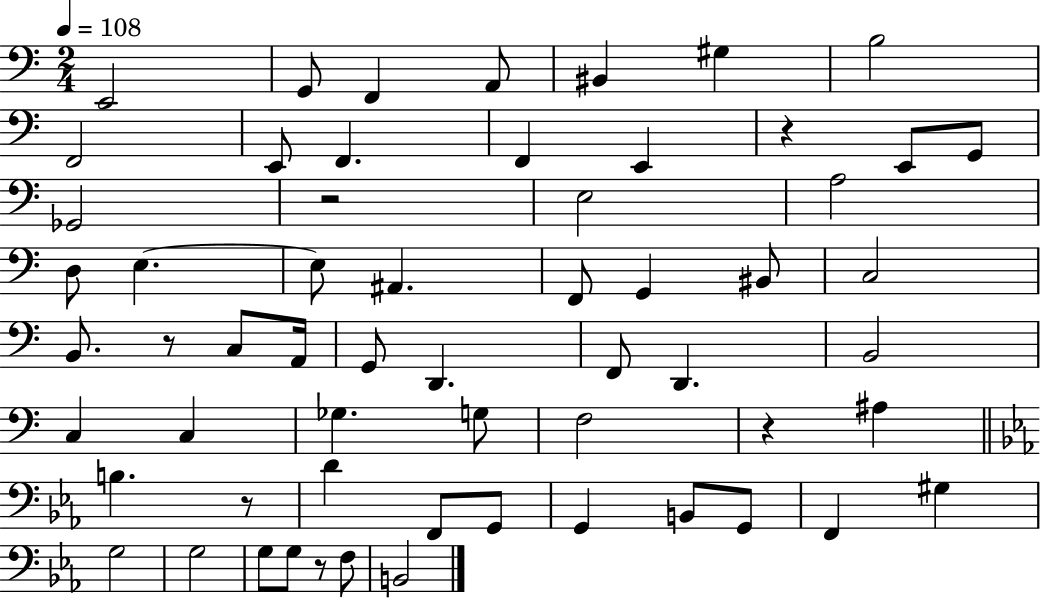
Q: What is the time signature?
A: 2/4